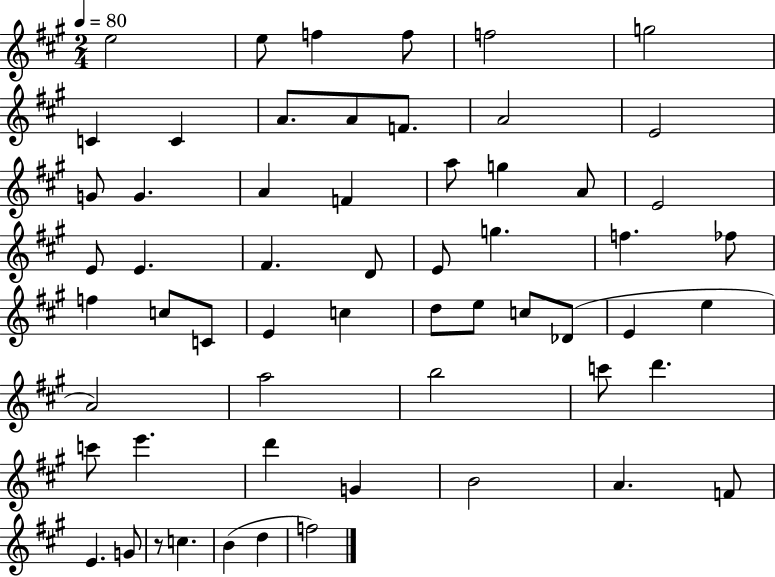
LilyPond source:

{
  \clef treble
  \numericTimeSignature
  \time 2/4
  \key a \major
  \tempo 4 = 80
  e''2 | e''8 f''4 f''8 | f''2 | g''2 | \break c'4 c'4 | a'8. a'8 f'8. | a'2 | e'2 | \break g'8 g'4. | a'4 f'4 | a''8 g''4 a'8 | e'2 | \break e'8 e'4. | fis'4. d'8 | e'8 g''4. | f''4. fes''8 | \break f''4 c''8 c'8 | e'4 c''4 | d''8 e''8 c''8 des'8( | e'4 e''4 | \break a'2) | a''2 | b''2 | c'''8 d'''4. | \break c'''8 e'''4. | d'''4 g'4 | b'2 | a'4. f'8 | \break e'4. g'8 | r8 c''4. | b'4( d''4 | f''2) | \break \bar "|."
}